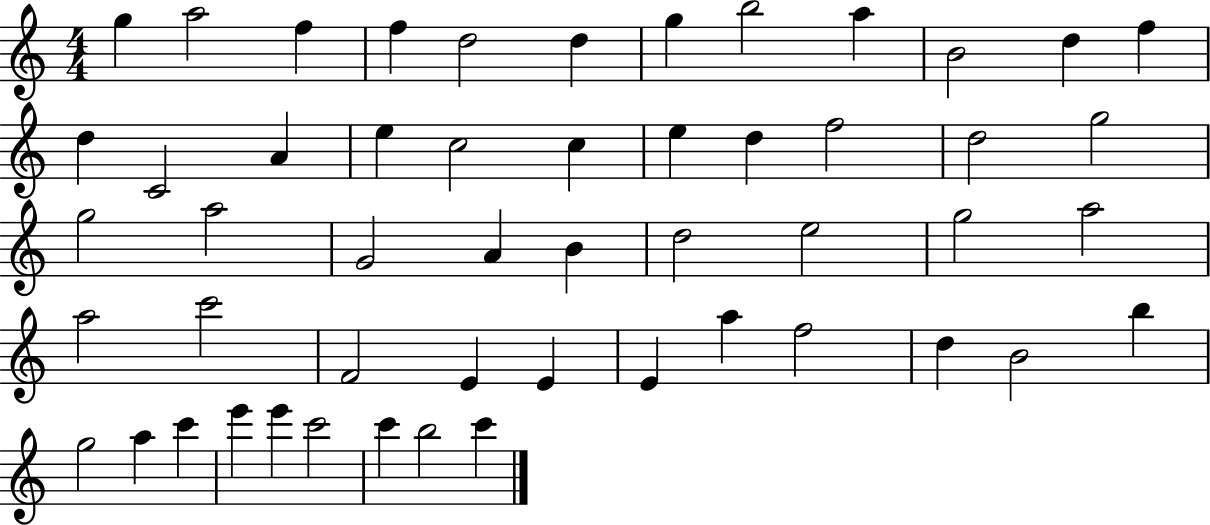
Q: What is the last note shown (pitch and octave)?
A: C6